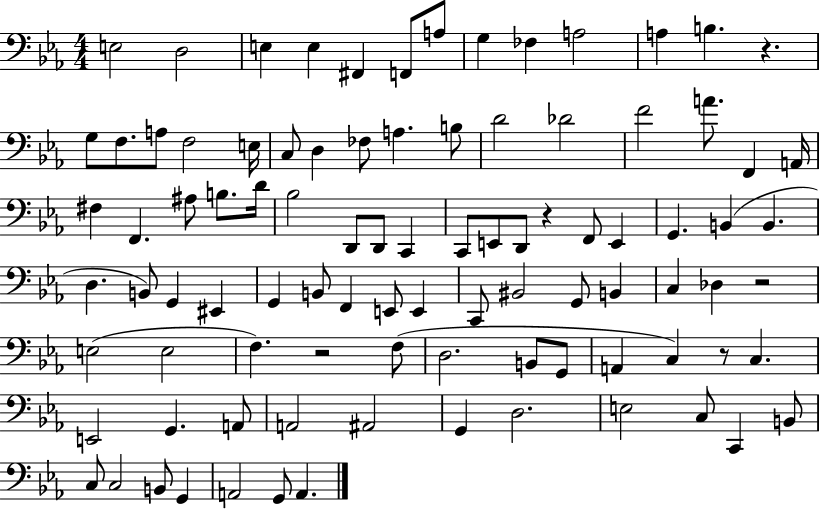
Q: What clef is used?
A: bass